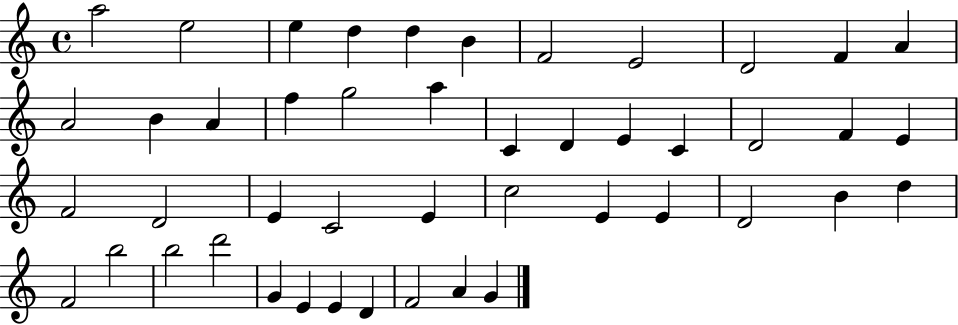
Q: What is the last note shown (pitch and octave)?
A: G4